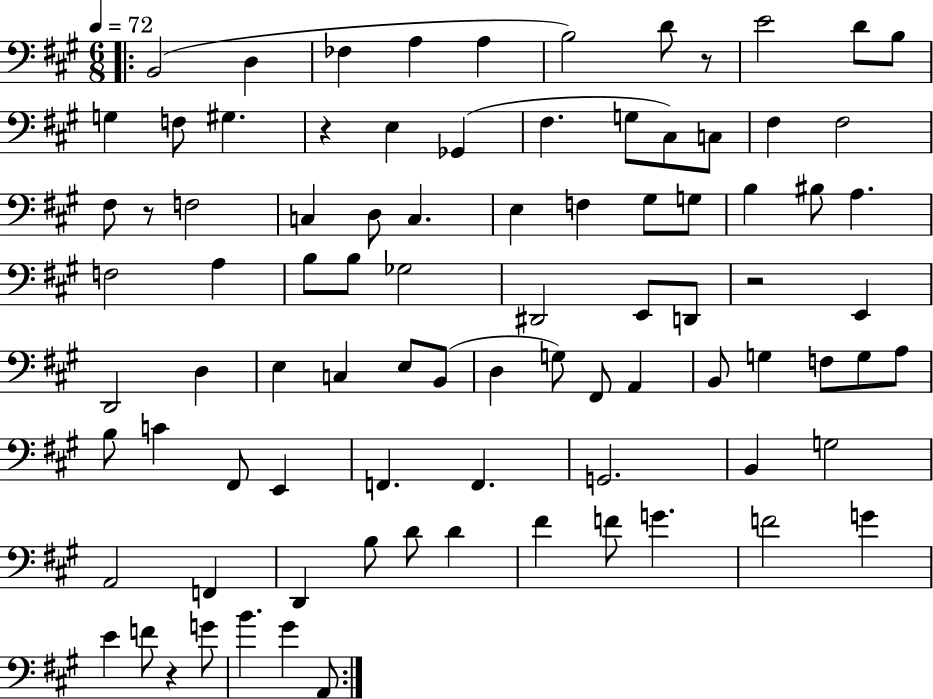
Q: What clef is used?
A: bass